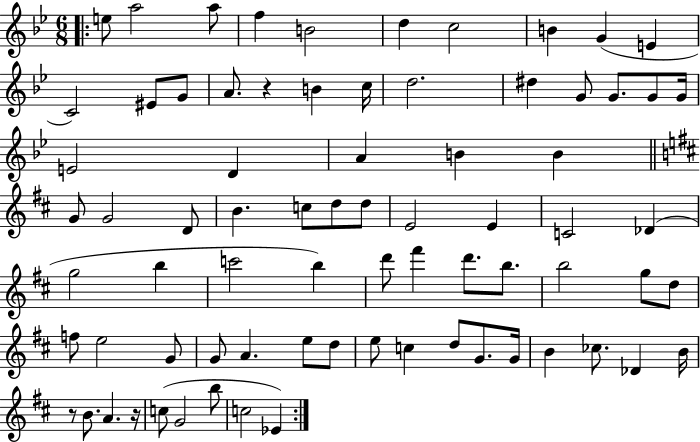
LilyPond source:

{
  \clef treble
  \numericTimeSignature
  \time 6/8
  \key bes \major
  \repeat volta 2 { \bar ".|:" e''8 a''2 a''8 | f''4 b'2 | d''4 c''2 | b'4 g'4( e'4 | \break c'2) eis'8 g'8 | a'8. r4 b'4 c''16 | d''2. | dis''4 g'8 g'8. g'8 g'16 | \break e'2 d'4 | a'4 b'4 b'4 | \bar "||" \break \key d \major g'8 g'2 d'8 | b'4. c''8 d''8 d''8 | e'2 e'4 | c'2 des'4( | \break g''2 b''4 | c'''2 b''4) | d'''8 fis'''4 d'''8. b''8. | b''2 g''8 d''8 | \break f''8 e''2 g'8 | g'8 a'4. e''8 d''8 | e''8 c''4 d''8 g'8. g'16 | b'4 ces''8. des'4 b'16 | \break r8 b'8. a'4. r16 | c''8( g'2 b''8 | c''2 ees'4) | }
}